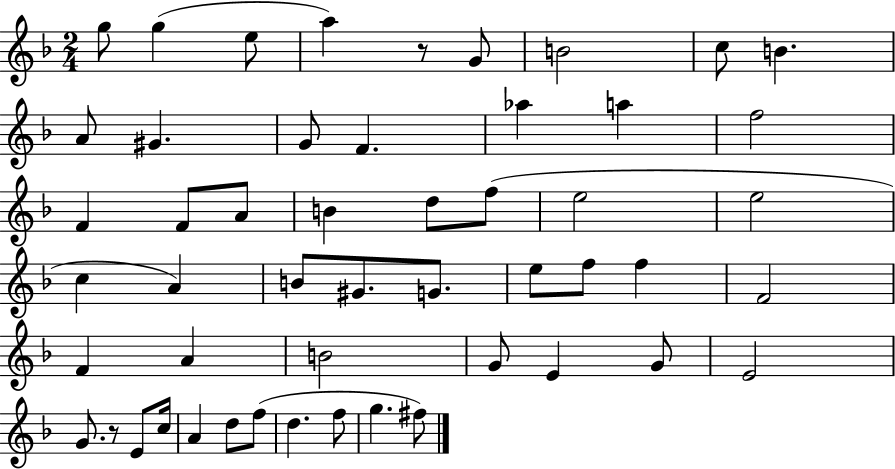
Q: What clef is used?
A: treble